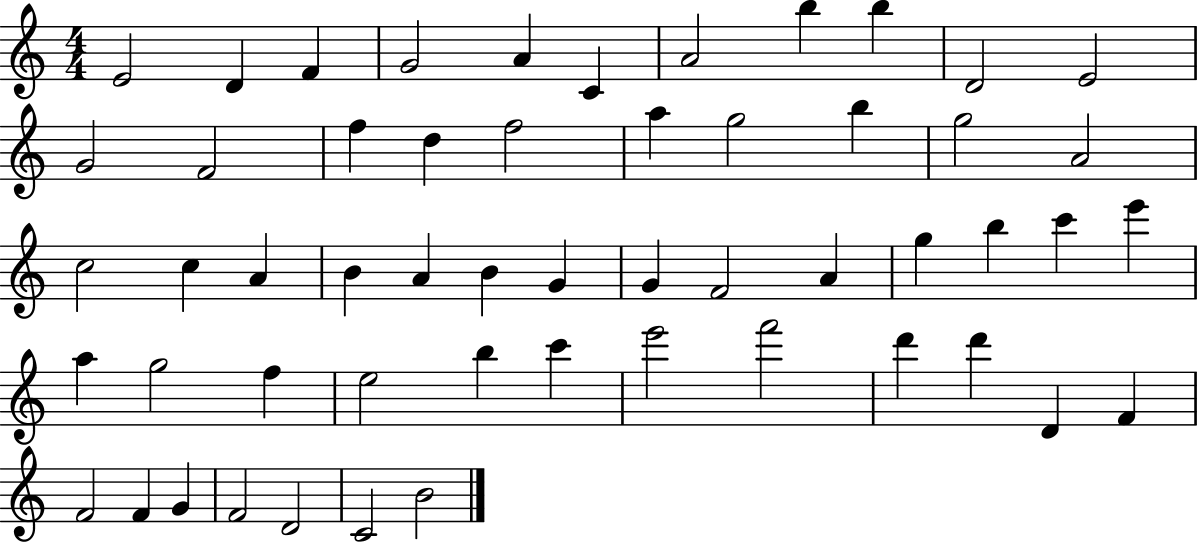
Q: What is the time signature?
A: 4/4